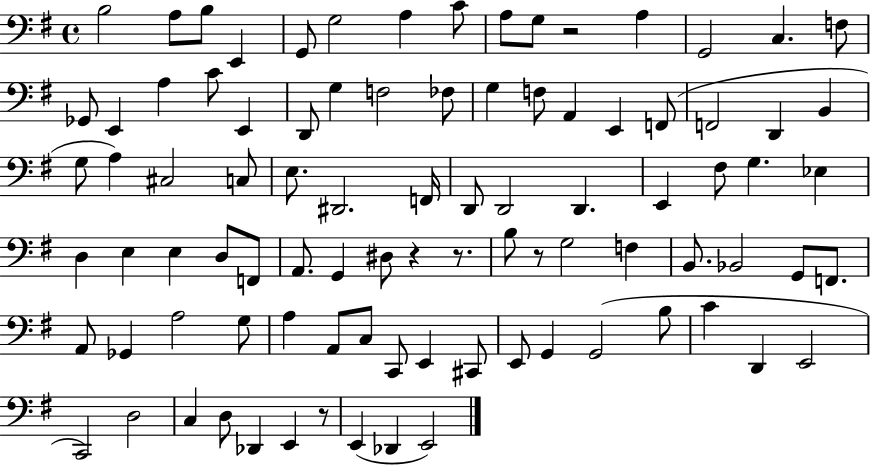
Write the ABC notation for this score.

X:1
T:
M:C
L:1/8
K:G clef=bass
B,4 A, B, E,,2 | G,, G,4 A,2 C | A, G, z4 A,2 | G,,4 C,3 =F, |
_G,, E,,2 A,2 C E,,2 | D,, G,2 =F,4 _F, | G,2 =F, A,,2 E,,2 (=F,, | =F,,4 D,,2 B,,2 |
G, A,2) ^C,4 =C, | E,3/2 ^D,,6 =F,,/2 | D,, D,,4 D,,3 | E,,2 F, G,3 _E,2 |
D,2 E,2 E,2 D, =F,, | A,,3/2 G,,2 ^D, z2 z3/2 | B, z G,4 =F,2 | B,,3/2 _B,,4 G,, =F,,3/2 |
A,, _G,,2 A,4 =G, | A,2 A,, C, C,, E,,2 ^C,, | E,, G,,2 (G,,4 B, | C2 D,,2 E,,4 |
C,,4) D,4 | C,2 D, _D,,2 E,,2 z | (E,,2 _D,,2 E,,4) |]